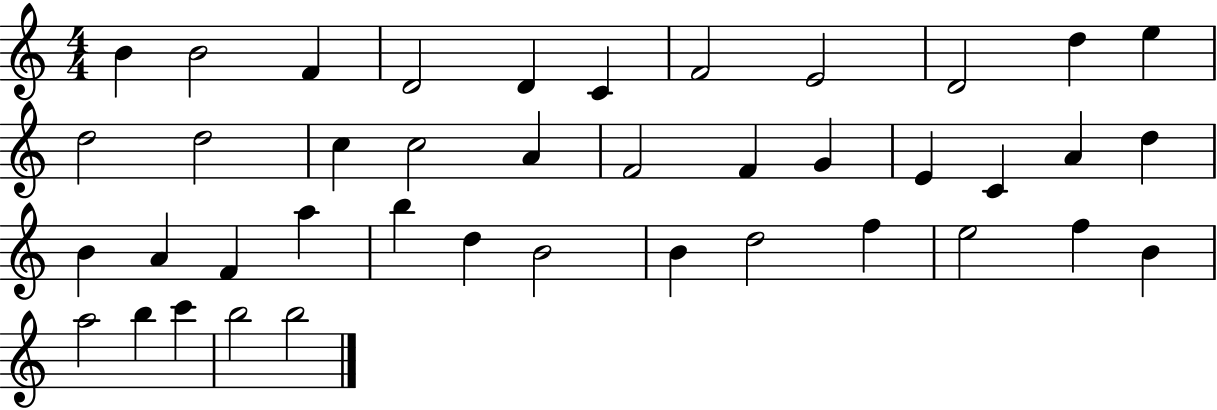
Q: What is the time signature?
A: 4/4